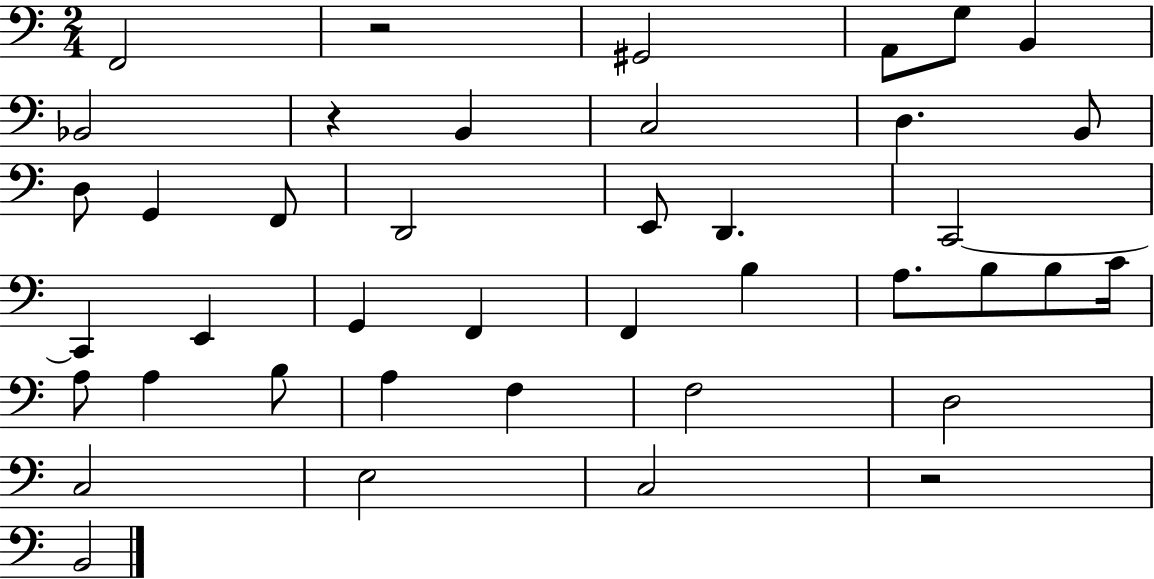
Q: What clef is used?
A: bass